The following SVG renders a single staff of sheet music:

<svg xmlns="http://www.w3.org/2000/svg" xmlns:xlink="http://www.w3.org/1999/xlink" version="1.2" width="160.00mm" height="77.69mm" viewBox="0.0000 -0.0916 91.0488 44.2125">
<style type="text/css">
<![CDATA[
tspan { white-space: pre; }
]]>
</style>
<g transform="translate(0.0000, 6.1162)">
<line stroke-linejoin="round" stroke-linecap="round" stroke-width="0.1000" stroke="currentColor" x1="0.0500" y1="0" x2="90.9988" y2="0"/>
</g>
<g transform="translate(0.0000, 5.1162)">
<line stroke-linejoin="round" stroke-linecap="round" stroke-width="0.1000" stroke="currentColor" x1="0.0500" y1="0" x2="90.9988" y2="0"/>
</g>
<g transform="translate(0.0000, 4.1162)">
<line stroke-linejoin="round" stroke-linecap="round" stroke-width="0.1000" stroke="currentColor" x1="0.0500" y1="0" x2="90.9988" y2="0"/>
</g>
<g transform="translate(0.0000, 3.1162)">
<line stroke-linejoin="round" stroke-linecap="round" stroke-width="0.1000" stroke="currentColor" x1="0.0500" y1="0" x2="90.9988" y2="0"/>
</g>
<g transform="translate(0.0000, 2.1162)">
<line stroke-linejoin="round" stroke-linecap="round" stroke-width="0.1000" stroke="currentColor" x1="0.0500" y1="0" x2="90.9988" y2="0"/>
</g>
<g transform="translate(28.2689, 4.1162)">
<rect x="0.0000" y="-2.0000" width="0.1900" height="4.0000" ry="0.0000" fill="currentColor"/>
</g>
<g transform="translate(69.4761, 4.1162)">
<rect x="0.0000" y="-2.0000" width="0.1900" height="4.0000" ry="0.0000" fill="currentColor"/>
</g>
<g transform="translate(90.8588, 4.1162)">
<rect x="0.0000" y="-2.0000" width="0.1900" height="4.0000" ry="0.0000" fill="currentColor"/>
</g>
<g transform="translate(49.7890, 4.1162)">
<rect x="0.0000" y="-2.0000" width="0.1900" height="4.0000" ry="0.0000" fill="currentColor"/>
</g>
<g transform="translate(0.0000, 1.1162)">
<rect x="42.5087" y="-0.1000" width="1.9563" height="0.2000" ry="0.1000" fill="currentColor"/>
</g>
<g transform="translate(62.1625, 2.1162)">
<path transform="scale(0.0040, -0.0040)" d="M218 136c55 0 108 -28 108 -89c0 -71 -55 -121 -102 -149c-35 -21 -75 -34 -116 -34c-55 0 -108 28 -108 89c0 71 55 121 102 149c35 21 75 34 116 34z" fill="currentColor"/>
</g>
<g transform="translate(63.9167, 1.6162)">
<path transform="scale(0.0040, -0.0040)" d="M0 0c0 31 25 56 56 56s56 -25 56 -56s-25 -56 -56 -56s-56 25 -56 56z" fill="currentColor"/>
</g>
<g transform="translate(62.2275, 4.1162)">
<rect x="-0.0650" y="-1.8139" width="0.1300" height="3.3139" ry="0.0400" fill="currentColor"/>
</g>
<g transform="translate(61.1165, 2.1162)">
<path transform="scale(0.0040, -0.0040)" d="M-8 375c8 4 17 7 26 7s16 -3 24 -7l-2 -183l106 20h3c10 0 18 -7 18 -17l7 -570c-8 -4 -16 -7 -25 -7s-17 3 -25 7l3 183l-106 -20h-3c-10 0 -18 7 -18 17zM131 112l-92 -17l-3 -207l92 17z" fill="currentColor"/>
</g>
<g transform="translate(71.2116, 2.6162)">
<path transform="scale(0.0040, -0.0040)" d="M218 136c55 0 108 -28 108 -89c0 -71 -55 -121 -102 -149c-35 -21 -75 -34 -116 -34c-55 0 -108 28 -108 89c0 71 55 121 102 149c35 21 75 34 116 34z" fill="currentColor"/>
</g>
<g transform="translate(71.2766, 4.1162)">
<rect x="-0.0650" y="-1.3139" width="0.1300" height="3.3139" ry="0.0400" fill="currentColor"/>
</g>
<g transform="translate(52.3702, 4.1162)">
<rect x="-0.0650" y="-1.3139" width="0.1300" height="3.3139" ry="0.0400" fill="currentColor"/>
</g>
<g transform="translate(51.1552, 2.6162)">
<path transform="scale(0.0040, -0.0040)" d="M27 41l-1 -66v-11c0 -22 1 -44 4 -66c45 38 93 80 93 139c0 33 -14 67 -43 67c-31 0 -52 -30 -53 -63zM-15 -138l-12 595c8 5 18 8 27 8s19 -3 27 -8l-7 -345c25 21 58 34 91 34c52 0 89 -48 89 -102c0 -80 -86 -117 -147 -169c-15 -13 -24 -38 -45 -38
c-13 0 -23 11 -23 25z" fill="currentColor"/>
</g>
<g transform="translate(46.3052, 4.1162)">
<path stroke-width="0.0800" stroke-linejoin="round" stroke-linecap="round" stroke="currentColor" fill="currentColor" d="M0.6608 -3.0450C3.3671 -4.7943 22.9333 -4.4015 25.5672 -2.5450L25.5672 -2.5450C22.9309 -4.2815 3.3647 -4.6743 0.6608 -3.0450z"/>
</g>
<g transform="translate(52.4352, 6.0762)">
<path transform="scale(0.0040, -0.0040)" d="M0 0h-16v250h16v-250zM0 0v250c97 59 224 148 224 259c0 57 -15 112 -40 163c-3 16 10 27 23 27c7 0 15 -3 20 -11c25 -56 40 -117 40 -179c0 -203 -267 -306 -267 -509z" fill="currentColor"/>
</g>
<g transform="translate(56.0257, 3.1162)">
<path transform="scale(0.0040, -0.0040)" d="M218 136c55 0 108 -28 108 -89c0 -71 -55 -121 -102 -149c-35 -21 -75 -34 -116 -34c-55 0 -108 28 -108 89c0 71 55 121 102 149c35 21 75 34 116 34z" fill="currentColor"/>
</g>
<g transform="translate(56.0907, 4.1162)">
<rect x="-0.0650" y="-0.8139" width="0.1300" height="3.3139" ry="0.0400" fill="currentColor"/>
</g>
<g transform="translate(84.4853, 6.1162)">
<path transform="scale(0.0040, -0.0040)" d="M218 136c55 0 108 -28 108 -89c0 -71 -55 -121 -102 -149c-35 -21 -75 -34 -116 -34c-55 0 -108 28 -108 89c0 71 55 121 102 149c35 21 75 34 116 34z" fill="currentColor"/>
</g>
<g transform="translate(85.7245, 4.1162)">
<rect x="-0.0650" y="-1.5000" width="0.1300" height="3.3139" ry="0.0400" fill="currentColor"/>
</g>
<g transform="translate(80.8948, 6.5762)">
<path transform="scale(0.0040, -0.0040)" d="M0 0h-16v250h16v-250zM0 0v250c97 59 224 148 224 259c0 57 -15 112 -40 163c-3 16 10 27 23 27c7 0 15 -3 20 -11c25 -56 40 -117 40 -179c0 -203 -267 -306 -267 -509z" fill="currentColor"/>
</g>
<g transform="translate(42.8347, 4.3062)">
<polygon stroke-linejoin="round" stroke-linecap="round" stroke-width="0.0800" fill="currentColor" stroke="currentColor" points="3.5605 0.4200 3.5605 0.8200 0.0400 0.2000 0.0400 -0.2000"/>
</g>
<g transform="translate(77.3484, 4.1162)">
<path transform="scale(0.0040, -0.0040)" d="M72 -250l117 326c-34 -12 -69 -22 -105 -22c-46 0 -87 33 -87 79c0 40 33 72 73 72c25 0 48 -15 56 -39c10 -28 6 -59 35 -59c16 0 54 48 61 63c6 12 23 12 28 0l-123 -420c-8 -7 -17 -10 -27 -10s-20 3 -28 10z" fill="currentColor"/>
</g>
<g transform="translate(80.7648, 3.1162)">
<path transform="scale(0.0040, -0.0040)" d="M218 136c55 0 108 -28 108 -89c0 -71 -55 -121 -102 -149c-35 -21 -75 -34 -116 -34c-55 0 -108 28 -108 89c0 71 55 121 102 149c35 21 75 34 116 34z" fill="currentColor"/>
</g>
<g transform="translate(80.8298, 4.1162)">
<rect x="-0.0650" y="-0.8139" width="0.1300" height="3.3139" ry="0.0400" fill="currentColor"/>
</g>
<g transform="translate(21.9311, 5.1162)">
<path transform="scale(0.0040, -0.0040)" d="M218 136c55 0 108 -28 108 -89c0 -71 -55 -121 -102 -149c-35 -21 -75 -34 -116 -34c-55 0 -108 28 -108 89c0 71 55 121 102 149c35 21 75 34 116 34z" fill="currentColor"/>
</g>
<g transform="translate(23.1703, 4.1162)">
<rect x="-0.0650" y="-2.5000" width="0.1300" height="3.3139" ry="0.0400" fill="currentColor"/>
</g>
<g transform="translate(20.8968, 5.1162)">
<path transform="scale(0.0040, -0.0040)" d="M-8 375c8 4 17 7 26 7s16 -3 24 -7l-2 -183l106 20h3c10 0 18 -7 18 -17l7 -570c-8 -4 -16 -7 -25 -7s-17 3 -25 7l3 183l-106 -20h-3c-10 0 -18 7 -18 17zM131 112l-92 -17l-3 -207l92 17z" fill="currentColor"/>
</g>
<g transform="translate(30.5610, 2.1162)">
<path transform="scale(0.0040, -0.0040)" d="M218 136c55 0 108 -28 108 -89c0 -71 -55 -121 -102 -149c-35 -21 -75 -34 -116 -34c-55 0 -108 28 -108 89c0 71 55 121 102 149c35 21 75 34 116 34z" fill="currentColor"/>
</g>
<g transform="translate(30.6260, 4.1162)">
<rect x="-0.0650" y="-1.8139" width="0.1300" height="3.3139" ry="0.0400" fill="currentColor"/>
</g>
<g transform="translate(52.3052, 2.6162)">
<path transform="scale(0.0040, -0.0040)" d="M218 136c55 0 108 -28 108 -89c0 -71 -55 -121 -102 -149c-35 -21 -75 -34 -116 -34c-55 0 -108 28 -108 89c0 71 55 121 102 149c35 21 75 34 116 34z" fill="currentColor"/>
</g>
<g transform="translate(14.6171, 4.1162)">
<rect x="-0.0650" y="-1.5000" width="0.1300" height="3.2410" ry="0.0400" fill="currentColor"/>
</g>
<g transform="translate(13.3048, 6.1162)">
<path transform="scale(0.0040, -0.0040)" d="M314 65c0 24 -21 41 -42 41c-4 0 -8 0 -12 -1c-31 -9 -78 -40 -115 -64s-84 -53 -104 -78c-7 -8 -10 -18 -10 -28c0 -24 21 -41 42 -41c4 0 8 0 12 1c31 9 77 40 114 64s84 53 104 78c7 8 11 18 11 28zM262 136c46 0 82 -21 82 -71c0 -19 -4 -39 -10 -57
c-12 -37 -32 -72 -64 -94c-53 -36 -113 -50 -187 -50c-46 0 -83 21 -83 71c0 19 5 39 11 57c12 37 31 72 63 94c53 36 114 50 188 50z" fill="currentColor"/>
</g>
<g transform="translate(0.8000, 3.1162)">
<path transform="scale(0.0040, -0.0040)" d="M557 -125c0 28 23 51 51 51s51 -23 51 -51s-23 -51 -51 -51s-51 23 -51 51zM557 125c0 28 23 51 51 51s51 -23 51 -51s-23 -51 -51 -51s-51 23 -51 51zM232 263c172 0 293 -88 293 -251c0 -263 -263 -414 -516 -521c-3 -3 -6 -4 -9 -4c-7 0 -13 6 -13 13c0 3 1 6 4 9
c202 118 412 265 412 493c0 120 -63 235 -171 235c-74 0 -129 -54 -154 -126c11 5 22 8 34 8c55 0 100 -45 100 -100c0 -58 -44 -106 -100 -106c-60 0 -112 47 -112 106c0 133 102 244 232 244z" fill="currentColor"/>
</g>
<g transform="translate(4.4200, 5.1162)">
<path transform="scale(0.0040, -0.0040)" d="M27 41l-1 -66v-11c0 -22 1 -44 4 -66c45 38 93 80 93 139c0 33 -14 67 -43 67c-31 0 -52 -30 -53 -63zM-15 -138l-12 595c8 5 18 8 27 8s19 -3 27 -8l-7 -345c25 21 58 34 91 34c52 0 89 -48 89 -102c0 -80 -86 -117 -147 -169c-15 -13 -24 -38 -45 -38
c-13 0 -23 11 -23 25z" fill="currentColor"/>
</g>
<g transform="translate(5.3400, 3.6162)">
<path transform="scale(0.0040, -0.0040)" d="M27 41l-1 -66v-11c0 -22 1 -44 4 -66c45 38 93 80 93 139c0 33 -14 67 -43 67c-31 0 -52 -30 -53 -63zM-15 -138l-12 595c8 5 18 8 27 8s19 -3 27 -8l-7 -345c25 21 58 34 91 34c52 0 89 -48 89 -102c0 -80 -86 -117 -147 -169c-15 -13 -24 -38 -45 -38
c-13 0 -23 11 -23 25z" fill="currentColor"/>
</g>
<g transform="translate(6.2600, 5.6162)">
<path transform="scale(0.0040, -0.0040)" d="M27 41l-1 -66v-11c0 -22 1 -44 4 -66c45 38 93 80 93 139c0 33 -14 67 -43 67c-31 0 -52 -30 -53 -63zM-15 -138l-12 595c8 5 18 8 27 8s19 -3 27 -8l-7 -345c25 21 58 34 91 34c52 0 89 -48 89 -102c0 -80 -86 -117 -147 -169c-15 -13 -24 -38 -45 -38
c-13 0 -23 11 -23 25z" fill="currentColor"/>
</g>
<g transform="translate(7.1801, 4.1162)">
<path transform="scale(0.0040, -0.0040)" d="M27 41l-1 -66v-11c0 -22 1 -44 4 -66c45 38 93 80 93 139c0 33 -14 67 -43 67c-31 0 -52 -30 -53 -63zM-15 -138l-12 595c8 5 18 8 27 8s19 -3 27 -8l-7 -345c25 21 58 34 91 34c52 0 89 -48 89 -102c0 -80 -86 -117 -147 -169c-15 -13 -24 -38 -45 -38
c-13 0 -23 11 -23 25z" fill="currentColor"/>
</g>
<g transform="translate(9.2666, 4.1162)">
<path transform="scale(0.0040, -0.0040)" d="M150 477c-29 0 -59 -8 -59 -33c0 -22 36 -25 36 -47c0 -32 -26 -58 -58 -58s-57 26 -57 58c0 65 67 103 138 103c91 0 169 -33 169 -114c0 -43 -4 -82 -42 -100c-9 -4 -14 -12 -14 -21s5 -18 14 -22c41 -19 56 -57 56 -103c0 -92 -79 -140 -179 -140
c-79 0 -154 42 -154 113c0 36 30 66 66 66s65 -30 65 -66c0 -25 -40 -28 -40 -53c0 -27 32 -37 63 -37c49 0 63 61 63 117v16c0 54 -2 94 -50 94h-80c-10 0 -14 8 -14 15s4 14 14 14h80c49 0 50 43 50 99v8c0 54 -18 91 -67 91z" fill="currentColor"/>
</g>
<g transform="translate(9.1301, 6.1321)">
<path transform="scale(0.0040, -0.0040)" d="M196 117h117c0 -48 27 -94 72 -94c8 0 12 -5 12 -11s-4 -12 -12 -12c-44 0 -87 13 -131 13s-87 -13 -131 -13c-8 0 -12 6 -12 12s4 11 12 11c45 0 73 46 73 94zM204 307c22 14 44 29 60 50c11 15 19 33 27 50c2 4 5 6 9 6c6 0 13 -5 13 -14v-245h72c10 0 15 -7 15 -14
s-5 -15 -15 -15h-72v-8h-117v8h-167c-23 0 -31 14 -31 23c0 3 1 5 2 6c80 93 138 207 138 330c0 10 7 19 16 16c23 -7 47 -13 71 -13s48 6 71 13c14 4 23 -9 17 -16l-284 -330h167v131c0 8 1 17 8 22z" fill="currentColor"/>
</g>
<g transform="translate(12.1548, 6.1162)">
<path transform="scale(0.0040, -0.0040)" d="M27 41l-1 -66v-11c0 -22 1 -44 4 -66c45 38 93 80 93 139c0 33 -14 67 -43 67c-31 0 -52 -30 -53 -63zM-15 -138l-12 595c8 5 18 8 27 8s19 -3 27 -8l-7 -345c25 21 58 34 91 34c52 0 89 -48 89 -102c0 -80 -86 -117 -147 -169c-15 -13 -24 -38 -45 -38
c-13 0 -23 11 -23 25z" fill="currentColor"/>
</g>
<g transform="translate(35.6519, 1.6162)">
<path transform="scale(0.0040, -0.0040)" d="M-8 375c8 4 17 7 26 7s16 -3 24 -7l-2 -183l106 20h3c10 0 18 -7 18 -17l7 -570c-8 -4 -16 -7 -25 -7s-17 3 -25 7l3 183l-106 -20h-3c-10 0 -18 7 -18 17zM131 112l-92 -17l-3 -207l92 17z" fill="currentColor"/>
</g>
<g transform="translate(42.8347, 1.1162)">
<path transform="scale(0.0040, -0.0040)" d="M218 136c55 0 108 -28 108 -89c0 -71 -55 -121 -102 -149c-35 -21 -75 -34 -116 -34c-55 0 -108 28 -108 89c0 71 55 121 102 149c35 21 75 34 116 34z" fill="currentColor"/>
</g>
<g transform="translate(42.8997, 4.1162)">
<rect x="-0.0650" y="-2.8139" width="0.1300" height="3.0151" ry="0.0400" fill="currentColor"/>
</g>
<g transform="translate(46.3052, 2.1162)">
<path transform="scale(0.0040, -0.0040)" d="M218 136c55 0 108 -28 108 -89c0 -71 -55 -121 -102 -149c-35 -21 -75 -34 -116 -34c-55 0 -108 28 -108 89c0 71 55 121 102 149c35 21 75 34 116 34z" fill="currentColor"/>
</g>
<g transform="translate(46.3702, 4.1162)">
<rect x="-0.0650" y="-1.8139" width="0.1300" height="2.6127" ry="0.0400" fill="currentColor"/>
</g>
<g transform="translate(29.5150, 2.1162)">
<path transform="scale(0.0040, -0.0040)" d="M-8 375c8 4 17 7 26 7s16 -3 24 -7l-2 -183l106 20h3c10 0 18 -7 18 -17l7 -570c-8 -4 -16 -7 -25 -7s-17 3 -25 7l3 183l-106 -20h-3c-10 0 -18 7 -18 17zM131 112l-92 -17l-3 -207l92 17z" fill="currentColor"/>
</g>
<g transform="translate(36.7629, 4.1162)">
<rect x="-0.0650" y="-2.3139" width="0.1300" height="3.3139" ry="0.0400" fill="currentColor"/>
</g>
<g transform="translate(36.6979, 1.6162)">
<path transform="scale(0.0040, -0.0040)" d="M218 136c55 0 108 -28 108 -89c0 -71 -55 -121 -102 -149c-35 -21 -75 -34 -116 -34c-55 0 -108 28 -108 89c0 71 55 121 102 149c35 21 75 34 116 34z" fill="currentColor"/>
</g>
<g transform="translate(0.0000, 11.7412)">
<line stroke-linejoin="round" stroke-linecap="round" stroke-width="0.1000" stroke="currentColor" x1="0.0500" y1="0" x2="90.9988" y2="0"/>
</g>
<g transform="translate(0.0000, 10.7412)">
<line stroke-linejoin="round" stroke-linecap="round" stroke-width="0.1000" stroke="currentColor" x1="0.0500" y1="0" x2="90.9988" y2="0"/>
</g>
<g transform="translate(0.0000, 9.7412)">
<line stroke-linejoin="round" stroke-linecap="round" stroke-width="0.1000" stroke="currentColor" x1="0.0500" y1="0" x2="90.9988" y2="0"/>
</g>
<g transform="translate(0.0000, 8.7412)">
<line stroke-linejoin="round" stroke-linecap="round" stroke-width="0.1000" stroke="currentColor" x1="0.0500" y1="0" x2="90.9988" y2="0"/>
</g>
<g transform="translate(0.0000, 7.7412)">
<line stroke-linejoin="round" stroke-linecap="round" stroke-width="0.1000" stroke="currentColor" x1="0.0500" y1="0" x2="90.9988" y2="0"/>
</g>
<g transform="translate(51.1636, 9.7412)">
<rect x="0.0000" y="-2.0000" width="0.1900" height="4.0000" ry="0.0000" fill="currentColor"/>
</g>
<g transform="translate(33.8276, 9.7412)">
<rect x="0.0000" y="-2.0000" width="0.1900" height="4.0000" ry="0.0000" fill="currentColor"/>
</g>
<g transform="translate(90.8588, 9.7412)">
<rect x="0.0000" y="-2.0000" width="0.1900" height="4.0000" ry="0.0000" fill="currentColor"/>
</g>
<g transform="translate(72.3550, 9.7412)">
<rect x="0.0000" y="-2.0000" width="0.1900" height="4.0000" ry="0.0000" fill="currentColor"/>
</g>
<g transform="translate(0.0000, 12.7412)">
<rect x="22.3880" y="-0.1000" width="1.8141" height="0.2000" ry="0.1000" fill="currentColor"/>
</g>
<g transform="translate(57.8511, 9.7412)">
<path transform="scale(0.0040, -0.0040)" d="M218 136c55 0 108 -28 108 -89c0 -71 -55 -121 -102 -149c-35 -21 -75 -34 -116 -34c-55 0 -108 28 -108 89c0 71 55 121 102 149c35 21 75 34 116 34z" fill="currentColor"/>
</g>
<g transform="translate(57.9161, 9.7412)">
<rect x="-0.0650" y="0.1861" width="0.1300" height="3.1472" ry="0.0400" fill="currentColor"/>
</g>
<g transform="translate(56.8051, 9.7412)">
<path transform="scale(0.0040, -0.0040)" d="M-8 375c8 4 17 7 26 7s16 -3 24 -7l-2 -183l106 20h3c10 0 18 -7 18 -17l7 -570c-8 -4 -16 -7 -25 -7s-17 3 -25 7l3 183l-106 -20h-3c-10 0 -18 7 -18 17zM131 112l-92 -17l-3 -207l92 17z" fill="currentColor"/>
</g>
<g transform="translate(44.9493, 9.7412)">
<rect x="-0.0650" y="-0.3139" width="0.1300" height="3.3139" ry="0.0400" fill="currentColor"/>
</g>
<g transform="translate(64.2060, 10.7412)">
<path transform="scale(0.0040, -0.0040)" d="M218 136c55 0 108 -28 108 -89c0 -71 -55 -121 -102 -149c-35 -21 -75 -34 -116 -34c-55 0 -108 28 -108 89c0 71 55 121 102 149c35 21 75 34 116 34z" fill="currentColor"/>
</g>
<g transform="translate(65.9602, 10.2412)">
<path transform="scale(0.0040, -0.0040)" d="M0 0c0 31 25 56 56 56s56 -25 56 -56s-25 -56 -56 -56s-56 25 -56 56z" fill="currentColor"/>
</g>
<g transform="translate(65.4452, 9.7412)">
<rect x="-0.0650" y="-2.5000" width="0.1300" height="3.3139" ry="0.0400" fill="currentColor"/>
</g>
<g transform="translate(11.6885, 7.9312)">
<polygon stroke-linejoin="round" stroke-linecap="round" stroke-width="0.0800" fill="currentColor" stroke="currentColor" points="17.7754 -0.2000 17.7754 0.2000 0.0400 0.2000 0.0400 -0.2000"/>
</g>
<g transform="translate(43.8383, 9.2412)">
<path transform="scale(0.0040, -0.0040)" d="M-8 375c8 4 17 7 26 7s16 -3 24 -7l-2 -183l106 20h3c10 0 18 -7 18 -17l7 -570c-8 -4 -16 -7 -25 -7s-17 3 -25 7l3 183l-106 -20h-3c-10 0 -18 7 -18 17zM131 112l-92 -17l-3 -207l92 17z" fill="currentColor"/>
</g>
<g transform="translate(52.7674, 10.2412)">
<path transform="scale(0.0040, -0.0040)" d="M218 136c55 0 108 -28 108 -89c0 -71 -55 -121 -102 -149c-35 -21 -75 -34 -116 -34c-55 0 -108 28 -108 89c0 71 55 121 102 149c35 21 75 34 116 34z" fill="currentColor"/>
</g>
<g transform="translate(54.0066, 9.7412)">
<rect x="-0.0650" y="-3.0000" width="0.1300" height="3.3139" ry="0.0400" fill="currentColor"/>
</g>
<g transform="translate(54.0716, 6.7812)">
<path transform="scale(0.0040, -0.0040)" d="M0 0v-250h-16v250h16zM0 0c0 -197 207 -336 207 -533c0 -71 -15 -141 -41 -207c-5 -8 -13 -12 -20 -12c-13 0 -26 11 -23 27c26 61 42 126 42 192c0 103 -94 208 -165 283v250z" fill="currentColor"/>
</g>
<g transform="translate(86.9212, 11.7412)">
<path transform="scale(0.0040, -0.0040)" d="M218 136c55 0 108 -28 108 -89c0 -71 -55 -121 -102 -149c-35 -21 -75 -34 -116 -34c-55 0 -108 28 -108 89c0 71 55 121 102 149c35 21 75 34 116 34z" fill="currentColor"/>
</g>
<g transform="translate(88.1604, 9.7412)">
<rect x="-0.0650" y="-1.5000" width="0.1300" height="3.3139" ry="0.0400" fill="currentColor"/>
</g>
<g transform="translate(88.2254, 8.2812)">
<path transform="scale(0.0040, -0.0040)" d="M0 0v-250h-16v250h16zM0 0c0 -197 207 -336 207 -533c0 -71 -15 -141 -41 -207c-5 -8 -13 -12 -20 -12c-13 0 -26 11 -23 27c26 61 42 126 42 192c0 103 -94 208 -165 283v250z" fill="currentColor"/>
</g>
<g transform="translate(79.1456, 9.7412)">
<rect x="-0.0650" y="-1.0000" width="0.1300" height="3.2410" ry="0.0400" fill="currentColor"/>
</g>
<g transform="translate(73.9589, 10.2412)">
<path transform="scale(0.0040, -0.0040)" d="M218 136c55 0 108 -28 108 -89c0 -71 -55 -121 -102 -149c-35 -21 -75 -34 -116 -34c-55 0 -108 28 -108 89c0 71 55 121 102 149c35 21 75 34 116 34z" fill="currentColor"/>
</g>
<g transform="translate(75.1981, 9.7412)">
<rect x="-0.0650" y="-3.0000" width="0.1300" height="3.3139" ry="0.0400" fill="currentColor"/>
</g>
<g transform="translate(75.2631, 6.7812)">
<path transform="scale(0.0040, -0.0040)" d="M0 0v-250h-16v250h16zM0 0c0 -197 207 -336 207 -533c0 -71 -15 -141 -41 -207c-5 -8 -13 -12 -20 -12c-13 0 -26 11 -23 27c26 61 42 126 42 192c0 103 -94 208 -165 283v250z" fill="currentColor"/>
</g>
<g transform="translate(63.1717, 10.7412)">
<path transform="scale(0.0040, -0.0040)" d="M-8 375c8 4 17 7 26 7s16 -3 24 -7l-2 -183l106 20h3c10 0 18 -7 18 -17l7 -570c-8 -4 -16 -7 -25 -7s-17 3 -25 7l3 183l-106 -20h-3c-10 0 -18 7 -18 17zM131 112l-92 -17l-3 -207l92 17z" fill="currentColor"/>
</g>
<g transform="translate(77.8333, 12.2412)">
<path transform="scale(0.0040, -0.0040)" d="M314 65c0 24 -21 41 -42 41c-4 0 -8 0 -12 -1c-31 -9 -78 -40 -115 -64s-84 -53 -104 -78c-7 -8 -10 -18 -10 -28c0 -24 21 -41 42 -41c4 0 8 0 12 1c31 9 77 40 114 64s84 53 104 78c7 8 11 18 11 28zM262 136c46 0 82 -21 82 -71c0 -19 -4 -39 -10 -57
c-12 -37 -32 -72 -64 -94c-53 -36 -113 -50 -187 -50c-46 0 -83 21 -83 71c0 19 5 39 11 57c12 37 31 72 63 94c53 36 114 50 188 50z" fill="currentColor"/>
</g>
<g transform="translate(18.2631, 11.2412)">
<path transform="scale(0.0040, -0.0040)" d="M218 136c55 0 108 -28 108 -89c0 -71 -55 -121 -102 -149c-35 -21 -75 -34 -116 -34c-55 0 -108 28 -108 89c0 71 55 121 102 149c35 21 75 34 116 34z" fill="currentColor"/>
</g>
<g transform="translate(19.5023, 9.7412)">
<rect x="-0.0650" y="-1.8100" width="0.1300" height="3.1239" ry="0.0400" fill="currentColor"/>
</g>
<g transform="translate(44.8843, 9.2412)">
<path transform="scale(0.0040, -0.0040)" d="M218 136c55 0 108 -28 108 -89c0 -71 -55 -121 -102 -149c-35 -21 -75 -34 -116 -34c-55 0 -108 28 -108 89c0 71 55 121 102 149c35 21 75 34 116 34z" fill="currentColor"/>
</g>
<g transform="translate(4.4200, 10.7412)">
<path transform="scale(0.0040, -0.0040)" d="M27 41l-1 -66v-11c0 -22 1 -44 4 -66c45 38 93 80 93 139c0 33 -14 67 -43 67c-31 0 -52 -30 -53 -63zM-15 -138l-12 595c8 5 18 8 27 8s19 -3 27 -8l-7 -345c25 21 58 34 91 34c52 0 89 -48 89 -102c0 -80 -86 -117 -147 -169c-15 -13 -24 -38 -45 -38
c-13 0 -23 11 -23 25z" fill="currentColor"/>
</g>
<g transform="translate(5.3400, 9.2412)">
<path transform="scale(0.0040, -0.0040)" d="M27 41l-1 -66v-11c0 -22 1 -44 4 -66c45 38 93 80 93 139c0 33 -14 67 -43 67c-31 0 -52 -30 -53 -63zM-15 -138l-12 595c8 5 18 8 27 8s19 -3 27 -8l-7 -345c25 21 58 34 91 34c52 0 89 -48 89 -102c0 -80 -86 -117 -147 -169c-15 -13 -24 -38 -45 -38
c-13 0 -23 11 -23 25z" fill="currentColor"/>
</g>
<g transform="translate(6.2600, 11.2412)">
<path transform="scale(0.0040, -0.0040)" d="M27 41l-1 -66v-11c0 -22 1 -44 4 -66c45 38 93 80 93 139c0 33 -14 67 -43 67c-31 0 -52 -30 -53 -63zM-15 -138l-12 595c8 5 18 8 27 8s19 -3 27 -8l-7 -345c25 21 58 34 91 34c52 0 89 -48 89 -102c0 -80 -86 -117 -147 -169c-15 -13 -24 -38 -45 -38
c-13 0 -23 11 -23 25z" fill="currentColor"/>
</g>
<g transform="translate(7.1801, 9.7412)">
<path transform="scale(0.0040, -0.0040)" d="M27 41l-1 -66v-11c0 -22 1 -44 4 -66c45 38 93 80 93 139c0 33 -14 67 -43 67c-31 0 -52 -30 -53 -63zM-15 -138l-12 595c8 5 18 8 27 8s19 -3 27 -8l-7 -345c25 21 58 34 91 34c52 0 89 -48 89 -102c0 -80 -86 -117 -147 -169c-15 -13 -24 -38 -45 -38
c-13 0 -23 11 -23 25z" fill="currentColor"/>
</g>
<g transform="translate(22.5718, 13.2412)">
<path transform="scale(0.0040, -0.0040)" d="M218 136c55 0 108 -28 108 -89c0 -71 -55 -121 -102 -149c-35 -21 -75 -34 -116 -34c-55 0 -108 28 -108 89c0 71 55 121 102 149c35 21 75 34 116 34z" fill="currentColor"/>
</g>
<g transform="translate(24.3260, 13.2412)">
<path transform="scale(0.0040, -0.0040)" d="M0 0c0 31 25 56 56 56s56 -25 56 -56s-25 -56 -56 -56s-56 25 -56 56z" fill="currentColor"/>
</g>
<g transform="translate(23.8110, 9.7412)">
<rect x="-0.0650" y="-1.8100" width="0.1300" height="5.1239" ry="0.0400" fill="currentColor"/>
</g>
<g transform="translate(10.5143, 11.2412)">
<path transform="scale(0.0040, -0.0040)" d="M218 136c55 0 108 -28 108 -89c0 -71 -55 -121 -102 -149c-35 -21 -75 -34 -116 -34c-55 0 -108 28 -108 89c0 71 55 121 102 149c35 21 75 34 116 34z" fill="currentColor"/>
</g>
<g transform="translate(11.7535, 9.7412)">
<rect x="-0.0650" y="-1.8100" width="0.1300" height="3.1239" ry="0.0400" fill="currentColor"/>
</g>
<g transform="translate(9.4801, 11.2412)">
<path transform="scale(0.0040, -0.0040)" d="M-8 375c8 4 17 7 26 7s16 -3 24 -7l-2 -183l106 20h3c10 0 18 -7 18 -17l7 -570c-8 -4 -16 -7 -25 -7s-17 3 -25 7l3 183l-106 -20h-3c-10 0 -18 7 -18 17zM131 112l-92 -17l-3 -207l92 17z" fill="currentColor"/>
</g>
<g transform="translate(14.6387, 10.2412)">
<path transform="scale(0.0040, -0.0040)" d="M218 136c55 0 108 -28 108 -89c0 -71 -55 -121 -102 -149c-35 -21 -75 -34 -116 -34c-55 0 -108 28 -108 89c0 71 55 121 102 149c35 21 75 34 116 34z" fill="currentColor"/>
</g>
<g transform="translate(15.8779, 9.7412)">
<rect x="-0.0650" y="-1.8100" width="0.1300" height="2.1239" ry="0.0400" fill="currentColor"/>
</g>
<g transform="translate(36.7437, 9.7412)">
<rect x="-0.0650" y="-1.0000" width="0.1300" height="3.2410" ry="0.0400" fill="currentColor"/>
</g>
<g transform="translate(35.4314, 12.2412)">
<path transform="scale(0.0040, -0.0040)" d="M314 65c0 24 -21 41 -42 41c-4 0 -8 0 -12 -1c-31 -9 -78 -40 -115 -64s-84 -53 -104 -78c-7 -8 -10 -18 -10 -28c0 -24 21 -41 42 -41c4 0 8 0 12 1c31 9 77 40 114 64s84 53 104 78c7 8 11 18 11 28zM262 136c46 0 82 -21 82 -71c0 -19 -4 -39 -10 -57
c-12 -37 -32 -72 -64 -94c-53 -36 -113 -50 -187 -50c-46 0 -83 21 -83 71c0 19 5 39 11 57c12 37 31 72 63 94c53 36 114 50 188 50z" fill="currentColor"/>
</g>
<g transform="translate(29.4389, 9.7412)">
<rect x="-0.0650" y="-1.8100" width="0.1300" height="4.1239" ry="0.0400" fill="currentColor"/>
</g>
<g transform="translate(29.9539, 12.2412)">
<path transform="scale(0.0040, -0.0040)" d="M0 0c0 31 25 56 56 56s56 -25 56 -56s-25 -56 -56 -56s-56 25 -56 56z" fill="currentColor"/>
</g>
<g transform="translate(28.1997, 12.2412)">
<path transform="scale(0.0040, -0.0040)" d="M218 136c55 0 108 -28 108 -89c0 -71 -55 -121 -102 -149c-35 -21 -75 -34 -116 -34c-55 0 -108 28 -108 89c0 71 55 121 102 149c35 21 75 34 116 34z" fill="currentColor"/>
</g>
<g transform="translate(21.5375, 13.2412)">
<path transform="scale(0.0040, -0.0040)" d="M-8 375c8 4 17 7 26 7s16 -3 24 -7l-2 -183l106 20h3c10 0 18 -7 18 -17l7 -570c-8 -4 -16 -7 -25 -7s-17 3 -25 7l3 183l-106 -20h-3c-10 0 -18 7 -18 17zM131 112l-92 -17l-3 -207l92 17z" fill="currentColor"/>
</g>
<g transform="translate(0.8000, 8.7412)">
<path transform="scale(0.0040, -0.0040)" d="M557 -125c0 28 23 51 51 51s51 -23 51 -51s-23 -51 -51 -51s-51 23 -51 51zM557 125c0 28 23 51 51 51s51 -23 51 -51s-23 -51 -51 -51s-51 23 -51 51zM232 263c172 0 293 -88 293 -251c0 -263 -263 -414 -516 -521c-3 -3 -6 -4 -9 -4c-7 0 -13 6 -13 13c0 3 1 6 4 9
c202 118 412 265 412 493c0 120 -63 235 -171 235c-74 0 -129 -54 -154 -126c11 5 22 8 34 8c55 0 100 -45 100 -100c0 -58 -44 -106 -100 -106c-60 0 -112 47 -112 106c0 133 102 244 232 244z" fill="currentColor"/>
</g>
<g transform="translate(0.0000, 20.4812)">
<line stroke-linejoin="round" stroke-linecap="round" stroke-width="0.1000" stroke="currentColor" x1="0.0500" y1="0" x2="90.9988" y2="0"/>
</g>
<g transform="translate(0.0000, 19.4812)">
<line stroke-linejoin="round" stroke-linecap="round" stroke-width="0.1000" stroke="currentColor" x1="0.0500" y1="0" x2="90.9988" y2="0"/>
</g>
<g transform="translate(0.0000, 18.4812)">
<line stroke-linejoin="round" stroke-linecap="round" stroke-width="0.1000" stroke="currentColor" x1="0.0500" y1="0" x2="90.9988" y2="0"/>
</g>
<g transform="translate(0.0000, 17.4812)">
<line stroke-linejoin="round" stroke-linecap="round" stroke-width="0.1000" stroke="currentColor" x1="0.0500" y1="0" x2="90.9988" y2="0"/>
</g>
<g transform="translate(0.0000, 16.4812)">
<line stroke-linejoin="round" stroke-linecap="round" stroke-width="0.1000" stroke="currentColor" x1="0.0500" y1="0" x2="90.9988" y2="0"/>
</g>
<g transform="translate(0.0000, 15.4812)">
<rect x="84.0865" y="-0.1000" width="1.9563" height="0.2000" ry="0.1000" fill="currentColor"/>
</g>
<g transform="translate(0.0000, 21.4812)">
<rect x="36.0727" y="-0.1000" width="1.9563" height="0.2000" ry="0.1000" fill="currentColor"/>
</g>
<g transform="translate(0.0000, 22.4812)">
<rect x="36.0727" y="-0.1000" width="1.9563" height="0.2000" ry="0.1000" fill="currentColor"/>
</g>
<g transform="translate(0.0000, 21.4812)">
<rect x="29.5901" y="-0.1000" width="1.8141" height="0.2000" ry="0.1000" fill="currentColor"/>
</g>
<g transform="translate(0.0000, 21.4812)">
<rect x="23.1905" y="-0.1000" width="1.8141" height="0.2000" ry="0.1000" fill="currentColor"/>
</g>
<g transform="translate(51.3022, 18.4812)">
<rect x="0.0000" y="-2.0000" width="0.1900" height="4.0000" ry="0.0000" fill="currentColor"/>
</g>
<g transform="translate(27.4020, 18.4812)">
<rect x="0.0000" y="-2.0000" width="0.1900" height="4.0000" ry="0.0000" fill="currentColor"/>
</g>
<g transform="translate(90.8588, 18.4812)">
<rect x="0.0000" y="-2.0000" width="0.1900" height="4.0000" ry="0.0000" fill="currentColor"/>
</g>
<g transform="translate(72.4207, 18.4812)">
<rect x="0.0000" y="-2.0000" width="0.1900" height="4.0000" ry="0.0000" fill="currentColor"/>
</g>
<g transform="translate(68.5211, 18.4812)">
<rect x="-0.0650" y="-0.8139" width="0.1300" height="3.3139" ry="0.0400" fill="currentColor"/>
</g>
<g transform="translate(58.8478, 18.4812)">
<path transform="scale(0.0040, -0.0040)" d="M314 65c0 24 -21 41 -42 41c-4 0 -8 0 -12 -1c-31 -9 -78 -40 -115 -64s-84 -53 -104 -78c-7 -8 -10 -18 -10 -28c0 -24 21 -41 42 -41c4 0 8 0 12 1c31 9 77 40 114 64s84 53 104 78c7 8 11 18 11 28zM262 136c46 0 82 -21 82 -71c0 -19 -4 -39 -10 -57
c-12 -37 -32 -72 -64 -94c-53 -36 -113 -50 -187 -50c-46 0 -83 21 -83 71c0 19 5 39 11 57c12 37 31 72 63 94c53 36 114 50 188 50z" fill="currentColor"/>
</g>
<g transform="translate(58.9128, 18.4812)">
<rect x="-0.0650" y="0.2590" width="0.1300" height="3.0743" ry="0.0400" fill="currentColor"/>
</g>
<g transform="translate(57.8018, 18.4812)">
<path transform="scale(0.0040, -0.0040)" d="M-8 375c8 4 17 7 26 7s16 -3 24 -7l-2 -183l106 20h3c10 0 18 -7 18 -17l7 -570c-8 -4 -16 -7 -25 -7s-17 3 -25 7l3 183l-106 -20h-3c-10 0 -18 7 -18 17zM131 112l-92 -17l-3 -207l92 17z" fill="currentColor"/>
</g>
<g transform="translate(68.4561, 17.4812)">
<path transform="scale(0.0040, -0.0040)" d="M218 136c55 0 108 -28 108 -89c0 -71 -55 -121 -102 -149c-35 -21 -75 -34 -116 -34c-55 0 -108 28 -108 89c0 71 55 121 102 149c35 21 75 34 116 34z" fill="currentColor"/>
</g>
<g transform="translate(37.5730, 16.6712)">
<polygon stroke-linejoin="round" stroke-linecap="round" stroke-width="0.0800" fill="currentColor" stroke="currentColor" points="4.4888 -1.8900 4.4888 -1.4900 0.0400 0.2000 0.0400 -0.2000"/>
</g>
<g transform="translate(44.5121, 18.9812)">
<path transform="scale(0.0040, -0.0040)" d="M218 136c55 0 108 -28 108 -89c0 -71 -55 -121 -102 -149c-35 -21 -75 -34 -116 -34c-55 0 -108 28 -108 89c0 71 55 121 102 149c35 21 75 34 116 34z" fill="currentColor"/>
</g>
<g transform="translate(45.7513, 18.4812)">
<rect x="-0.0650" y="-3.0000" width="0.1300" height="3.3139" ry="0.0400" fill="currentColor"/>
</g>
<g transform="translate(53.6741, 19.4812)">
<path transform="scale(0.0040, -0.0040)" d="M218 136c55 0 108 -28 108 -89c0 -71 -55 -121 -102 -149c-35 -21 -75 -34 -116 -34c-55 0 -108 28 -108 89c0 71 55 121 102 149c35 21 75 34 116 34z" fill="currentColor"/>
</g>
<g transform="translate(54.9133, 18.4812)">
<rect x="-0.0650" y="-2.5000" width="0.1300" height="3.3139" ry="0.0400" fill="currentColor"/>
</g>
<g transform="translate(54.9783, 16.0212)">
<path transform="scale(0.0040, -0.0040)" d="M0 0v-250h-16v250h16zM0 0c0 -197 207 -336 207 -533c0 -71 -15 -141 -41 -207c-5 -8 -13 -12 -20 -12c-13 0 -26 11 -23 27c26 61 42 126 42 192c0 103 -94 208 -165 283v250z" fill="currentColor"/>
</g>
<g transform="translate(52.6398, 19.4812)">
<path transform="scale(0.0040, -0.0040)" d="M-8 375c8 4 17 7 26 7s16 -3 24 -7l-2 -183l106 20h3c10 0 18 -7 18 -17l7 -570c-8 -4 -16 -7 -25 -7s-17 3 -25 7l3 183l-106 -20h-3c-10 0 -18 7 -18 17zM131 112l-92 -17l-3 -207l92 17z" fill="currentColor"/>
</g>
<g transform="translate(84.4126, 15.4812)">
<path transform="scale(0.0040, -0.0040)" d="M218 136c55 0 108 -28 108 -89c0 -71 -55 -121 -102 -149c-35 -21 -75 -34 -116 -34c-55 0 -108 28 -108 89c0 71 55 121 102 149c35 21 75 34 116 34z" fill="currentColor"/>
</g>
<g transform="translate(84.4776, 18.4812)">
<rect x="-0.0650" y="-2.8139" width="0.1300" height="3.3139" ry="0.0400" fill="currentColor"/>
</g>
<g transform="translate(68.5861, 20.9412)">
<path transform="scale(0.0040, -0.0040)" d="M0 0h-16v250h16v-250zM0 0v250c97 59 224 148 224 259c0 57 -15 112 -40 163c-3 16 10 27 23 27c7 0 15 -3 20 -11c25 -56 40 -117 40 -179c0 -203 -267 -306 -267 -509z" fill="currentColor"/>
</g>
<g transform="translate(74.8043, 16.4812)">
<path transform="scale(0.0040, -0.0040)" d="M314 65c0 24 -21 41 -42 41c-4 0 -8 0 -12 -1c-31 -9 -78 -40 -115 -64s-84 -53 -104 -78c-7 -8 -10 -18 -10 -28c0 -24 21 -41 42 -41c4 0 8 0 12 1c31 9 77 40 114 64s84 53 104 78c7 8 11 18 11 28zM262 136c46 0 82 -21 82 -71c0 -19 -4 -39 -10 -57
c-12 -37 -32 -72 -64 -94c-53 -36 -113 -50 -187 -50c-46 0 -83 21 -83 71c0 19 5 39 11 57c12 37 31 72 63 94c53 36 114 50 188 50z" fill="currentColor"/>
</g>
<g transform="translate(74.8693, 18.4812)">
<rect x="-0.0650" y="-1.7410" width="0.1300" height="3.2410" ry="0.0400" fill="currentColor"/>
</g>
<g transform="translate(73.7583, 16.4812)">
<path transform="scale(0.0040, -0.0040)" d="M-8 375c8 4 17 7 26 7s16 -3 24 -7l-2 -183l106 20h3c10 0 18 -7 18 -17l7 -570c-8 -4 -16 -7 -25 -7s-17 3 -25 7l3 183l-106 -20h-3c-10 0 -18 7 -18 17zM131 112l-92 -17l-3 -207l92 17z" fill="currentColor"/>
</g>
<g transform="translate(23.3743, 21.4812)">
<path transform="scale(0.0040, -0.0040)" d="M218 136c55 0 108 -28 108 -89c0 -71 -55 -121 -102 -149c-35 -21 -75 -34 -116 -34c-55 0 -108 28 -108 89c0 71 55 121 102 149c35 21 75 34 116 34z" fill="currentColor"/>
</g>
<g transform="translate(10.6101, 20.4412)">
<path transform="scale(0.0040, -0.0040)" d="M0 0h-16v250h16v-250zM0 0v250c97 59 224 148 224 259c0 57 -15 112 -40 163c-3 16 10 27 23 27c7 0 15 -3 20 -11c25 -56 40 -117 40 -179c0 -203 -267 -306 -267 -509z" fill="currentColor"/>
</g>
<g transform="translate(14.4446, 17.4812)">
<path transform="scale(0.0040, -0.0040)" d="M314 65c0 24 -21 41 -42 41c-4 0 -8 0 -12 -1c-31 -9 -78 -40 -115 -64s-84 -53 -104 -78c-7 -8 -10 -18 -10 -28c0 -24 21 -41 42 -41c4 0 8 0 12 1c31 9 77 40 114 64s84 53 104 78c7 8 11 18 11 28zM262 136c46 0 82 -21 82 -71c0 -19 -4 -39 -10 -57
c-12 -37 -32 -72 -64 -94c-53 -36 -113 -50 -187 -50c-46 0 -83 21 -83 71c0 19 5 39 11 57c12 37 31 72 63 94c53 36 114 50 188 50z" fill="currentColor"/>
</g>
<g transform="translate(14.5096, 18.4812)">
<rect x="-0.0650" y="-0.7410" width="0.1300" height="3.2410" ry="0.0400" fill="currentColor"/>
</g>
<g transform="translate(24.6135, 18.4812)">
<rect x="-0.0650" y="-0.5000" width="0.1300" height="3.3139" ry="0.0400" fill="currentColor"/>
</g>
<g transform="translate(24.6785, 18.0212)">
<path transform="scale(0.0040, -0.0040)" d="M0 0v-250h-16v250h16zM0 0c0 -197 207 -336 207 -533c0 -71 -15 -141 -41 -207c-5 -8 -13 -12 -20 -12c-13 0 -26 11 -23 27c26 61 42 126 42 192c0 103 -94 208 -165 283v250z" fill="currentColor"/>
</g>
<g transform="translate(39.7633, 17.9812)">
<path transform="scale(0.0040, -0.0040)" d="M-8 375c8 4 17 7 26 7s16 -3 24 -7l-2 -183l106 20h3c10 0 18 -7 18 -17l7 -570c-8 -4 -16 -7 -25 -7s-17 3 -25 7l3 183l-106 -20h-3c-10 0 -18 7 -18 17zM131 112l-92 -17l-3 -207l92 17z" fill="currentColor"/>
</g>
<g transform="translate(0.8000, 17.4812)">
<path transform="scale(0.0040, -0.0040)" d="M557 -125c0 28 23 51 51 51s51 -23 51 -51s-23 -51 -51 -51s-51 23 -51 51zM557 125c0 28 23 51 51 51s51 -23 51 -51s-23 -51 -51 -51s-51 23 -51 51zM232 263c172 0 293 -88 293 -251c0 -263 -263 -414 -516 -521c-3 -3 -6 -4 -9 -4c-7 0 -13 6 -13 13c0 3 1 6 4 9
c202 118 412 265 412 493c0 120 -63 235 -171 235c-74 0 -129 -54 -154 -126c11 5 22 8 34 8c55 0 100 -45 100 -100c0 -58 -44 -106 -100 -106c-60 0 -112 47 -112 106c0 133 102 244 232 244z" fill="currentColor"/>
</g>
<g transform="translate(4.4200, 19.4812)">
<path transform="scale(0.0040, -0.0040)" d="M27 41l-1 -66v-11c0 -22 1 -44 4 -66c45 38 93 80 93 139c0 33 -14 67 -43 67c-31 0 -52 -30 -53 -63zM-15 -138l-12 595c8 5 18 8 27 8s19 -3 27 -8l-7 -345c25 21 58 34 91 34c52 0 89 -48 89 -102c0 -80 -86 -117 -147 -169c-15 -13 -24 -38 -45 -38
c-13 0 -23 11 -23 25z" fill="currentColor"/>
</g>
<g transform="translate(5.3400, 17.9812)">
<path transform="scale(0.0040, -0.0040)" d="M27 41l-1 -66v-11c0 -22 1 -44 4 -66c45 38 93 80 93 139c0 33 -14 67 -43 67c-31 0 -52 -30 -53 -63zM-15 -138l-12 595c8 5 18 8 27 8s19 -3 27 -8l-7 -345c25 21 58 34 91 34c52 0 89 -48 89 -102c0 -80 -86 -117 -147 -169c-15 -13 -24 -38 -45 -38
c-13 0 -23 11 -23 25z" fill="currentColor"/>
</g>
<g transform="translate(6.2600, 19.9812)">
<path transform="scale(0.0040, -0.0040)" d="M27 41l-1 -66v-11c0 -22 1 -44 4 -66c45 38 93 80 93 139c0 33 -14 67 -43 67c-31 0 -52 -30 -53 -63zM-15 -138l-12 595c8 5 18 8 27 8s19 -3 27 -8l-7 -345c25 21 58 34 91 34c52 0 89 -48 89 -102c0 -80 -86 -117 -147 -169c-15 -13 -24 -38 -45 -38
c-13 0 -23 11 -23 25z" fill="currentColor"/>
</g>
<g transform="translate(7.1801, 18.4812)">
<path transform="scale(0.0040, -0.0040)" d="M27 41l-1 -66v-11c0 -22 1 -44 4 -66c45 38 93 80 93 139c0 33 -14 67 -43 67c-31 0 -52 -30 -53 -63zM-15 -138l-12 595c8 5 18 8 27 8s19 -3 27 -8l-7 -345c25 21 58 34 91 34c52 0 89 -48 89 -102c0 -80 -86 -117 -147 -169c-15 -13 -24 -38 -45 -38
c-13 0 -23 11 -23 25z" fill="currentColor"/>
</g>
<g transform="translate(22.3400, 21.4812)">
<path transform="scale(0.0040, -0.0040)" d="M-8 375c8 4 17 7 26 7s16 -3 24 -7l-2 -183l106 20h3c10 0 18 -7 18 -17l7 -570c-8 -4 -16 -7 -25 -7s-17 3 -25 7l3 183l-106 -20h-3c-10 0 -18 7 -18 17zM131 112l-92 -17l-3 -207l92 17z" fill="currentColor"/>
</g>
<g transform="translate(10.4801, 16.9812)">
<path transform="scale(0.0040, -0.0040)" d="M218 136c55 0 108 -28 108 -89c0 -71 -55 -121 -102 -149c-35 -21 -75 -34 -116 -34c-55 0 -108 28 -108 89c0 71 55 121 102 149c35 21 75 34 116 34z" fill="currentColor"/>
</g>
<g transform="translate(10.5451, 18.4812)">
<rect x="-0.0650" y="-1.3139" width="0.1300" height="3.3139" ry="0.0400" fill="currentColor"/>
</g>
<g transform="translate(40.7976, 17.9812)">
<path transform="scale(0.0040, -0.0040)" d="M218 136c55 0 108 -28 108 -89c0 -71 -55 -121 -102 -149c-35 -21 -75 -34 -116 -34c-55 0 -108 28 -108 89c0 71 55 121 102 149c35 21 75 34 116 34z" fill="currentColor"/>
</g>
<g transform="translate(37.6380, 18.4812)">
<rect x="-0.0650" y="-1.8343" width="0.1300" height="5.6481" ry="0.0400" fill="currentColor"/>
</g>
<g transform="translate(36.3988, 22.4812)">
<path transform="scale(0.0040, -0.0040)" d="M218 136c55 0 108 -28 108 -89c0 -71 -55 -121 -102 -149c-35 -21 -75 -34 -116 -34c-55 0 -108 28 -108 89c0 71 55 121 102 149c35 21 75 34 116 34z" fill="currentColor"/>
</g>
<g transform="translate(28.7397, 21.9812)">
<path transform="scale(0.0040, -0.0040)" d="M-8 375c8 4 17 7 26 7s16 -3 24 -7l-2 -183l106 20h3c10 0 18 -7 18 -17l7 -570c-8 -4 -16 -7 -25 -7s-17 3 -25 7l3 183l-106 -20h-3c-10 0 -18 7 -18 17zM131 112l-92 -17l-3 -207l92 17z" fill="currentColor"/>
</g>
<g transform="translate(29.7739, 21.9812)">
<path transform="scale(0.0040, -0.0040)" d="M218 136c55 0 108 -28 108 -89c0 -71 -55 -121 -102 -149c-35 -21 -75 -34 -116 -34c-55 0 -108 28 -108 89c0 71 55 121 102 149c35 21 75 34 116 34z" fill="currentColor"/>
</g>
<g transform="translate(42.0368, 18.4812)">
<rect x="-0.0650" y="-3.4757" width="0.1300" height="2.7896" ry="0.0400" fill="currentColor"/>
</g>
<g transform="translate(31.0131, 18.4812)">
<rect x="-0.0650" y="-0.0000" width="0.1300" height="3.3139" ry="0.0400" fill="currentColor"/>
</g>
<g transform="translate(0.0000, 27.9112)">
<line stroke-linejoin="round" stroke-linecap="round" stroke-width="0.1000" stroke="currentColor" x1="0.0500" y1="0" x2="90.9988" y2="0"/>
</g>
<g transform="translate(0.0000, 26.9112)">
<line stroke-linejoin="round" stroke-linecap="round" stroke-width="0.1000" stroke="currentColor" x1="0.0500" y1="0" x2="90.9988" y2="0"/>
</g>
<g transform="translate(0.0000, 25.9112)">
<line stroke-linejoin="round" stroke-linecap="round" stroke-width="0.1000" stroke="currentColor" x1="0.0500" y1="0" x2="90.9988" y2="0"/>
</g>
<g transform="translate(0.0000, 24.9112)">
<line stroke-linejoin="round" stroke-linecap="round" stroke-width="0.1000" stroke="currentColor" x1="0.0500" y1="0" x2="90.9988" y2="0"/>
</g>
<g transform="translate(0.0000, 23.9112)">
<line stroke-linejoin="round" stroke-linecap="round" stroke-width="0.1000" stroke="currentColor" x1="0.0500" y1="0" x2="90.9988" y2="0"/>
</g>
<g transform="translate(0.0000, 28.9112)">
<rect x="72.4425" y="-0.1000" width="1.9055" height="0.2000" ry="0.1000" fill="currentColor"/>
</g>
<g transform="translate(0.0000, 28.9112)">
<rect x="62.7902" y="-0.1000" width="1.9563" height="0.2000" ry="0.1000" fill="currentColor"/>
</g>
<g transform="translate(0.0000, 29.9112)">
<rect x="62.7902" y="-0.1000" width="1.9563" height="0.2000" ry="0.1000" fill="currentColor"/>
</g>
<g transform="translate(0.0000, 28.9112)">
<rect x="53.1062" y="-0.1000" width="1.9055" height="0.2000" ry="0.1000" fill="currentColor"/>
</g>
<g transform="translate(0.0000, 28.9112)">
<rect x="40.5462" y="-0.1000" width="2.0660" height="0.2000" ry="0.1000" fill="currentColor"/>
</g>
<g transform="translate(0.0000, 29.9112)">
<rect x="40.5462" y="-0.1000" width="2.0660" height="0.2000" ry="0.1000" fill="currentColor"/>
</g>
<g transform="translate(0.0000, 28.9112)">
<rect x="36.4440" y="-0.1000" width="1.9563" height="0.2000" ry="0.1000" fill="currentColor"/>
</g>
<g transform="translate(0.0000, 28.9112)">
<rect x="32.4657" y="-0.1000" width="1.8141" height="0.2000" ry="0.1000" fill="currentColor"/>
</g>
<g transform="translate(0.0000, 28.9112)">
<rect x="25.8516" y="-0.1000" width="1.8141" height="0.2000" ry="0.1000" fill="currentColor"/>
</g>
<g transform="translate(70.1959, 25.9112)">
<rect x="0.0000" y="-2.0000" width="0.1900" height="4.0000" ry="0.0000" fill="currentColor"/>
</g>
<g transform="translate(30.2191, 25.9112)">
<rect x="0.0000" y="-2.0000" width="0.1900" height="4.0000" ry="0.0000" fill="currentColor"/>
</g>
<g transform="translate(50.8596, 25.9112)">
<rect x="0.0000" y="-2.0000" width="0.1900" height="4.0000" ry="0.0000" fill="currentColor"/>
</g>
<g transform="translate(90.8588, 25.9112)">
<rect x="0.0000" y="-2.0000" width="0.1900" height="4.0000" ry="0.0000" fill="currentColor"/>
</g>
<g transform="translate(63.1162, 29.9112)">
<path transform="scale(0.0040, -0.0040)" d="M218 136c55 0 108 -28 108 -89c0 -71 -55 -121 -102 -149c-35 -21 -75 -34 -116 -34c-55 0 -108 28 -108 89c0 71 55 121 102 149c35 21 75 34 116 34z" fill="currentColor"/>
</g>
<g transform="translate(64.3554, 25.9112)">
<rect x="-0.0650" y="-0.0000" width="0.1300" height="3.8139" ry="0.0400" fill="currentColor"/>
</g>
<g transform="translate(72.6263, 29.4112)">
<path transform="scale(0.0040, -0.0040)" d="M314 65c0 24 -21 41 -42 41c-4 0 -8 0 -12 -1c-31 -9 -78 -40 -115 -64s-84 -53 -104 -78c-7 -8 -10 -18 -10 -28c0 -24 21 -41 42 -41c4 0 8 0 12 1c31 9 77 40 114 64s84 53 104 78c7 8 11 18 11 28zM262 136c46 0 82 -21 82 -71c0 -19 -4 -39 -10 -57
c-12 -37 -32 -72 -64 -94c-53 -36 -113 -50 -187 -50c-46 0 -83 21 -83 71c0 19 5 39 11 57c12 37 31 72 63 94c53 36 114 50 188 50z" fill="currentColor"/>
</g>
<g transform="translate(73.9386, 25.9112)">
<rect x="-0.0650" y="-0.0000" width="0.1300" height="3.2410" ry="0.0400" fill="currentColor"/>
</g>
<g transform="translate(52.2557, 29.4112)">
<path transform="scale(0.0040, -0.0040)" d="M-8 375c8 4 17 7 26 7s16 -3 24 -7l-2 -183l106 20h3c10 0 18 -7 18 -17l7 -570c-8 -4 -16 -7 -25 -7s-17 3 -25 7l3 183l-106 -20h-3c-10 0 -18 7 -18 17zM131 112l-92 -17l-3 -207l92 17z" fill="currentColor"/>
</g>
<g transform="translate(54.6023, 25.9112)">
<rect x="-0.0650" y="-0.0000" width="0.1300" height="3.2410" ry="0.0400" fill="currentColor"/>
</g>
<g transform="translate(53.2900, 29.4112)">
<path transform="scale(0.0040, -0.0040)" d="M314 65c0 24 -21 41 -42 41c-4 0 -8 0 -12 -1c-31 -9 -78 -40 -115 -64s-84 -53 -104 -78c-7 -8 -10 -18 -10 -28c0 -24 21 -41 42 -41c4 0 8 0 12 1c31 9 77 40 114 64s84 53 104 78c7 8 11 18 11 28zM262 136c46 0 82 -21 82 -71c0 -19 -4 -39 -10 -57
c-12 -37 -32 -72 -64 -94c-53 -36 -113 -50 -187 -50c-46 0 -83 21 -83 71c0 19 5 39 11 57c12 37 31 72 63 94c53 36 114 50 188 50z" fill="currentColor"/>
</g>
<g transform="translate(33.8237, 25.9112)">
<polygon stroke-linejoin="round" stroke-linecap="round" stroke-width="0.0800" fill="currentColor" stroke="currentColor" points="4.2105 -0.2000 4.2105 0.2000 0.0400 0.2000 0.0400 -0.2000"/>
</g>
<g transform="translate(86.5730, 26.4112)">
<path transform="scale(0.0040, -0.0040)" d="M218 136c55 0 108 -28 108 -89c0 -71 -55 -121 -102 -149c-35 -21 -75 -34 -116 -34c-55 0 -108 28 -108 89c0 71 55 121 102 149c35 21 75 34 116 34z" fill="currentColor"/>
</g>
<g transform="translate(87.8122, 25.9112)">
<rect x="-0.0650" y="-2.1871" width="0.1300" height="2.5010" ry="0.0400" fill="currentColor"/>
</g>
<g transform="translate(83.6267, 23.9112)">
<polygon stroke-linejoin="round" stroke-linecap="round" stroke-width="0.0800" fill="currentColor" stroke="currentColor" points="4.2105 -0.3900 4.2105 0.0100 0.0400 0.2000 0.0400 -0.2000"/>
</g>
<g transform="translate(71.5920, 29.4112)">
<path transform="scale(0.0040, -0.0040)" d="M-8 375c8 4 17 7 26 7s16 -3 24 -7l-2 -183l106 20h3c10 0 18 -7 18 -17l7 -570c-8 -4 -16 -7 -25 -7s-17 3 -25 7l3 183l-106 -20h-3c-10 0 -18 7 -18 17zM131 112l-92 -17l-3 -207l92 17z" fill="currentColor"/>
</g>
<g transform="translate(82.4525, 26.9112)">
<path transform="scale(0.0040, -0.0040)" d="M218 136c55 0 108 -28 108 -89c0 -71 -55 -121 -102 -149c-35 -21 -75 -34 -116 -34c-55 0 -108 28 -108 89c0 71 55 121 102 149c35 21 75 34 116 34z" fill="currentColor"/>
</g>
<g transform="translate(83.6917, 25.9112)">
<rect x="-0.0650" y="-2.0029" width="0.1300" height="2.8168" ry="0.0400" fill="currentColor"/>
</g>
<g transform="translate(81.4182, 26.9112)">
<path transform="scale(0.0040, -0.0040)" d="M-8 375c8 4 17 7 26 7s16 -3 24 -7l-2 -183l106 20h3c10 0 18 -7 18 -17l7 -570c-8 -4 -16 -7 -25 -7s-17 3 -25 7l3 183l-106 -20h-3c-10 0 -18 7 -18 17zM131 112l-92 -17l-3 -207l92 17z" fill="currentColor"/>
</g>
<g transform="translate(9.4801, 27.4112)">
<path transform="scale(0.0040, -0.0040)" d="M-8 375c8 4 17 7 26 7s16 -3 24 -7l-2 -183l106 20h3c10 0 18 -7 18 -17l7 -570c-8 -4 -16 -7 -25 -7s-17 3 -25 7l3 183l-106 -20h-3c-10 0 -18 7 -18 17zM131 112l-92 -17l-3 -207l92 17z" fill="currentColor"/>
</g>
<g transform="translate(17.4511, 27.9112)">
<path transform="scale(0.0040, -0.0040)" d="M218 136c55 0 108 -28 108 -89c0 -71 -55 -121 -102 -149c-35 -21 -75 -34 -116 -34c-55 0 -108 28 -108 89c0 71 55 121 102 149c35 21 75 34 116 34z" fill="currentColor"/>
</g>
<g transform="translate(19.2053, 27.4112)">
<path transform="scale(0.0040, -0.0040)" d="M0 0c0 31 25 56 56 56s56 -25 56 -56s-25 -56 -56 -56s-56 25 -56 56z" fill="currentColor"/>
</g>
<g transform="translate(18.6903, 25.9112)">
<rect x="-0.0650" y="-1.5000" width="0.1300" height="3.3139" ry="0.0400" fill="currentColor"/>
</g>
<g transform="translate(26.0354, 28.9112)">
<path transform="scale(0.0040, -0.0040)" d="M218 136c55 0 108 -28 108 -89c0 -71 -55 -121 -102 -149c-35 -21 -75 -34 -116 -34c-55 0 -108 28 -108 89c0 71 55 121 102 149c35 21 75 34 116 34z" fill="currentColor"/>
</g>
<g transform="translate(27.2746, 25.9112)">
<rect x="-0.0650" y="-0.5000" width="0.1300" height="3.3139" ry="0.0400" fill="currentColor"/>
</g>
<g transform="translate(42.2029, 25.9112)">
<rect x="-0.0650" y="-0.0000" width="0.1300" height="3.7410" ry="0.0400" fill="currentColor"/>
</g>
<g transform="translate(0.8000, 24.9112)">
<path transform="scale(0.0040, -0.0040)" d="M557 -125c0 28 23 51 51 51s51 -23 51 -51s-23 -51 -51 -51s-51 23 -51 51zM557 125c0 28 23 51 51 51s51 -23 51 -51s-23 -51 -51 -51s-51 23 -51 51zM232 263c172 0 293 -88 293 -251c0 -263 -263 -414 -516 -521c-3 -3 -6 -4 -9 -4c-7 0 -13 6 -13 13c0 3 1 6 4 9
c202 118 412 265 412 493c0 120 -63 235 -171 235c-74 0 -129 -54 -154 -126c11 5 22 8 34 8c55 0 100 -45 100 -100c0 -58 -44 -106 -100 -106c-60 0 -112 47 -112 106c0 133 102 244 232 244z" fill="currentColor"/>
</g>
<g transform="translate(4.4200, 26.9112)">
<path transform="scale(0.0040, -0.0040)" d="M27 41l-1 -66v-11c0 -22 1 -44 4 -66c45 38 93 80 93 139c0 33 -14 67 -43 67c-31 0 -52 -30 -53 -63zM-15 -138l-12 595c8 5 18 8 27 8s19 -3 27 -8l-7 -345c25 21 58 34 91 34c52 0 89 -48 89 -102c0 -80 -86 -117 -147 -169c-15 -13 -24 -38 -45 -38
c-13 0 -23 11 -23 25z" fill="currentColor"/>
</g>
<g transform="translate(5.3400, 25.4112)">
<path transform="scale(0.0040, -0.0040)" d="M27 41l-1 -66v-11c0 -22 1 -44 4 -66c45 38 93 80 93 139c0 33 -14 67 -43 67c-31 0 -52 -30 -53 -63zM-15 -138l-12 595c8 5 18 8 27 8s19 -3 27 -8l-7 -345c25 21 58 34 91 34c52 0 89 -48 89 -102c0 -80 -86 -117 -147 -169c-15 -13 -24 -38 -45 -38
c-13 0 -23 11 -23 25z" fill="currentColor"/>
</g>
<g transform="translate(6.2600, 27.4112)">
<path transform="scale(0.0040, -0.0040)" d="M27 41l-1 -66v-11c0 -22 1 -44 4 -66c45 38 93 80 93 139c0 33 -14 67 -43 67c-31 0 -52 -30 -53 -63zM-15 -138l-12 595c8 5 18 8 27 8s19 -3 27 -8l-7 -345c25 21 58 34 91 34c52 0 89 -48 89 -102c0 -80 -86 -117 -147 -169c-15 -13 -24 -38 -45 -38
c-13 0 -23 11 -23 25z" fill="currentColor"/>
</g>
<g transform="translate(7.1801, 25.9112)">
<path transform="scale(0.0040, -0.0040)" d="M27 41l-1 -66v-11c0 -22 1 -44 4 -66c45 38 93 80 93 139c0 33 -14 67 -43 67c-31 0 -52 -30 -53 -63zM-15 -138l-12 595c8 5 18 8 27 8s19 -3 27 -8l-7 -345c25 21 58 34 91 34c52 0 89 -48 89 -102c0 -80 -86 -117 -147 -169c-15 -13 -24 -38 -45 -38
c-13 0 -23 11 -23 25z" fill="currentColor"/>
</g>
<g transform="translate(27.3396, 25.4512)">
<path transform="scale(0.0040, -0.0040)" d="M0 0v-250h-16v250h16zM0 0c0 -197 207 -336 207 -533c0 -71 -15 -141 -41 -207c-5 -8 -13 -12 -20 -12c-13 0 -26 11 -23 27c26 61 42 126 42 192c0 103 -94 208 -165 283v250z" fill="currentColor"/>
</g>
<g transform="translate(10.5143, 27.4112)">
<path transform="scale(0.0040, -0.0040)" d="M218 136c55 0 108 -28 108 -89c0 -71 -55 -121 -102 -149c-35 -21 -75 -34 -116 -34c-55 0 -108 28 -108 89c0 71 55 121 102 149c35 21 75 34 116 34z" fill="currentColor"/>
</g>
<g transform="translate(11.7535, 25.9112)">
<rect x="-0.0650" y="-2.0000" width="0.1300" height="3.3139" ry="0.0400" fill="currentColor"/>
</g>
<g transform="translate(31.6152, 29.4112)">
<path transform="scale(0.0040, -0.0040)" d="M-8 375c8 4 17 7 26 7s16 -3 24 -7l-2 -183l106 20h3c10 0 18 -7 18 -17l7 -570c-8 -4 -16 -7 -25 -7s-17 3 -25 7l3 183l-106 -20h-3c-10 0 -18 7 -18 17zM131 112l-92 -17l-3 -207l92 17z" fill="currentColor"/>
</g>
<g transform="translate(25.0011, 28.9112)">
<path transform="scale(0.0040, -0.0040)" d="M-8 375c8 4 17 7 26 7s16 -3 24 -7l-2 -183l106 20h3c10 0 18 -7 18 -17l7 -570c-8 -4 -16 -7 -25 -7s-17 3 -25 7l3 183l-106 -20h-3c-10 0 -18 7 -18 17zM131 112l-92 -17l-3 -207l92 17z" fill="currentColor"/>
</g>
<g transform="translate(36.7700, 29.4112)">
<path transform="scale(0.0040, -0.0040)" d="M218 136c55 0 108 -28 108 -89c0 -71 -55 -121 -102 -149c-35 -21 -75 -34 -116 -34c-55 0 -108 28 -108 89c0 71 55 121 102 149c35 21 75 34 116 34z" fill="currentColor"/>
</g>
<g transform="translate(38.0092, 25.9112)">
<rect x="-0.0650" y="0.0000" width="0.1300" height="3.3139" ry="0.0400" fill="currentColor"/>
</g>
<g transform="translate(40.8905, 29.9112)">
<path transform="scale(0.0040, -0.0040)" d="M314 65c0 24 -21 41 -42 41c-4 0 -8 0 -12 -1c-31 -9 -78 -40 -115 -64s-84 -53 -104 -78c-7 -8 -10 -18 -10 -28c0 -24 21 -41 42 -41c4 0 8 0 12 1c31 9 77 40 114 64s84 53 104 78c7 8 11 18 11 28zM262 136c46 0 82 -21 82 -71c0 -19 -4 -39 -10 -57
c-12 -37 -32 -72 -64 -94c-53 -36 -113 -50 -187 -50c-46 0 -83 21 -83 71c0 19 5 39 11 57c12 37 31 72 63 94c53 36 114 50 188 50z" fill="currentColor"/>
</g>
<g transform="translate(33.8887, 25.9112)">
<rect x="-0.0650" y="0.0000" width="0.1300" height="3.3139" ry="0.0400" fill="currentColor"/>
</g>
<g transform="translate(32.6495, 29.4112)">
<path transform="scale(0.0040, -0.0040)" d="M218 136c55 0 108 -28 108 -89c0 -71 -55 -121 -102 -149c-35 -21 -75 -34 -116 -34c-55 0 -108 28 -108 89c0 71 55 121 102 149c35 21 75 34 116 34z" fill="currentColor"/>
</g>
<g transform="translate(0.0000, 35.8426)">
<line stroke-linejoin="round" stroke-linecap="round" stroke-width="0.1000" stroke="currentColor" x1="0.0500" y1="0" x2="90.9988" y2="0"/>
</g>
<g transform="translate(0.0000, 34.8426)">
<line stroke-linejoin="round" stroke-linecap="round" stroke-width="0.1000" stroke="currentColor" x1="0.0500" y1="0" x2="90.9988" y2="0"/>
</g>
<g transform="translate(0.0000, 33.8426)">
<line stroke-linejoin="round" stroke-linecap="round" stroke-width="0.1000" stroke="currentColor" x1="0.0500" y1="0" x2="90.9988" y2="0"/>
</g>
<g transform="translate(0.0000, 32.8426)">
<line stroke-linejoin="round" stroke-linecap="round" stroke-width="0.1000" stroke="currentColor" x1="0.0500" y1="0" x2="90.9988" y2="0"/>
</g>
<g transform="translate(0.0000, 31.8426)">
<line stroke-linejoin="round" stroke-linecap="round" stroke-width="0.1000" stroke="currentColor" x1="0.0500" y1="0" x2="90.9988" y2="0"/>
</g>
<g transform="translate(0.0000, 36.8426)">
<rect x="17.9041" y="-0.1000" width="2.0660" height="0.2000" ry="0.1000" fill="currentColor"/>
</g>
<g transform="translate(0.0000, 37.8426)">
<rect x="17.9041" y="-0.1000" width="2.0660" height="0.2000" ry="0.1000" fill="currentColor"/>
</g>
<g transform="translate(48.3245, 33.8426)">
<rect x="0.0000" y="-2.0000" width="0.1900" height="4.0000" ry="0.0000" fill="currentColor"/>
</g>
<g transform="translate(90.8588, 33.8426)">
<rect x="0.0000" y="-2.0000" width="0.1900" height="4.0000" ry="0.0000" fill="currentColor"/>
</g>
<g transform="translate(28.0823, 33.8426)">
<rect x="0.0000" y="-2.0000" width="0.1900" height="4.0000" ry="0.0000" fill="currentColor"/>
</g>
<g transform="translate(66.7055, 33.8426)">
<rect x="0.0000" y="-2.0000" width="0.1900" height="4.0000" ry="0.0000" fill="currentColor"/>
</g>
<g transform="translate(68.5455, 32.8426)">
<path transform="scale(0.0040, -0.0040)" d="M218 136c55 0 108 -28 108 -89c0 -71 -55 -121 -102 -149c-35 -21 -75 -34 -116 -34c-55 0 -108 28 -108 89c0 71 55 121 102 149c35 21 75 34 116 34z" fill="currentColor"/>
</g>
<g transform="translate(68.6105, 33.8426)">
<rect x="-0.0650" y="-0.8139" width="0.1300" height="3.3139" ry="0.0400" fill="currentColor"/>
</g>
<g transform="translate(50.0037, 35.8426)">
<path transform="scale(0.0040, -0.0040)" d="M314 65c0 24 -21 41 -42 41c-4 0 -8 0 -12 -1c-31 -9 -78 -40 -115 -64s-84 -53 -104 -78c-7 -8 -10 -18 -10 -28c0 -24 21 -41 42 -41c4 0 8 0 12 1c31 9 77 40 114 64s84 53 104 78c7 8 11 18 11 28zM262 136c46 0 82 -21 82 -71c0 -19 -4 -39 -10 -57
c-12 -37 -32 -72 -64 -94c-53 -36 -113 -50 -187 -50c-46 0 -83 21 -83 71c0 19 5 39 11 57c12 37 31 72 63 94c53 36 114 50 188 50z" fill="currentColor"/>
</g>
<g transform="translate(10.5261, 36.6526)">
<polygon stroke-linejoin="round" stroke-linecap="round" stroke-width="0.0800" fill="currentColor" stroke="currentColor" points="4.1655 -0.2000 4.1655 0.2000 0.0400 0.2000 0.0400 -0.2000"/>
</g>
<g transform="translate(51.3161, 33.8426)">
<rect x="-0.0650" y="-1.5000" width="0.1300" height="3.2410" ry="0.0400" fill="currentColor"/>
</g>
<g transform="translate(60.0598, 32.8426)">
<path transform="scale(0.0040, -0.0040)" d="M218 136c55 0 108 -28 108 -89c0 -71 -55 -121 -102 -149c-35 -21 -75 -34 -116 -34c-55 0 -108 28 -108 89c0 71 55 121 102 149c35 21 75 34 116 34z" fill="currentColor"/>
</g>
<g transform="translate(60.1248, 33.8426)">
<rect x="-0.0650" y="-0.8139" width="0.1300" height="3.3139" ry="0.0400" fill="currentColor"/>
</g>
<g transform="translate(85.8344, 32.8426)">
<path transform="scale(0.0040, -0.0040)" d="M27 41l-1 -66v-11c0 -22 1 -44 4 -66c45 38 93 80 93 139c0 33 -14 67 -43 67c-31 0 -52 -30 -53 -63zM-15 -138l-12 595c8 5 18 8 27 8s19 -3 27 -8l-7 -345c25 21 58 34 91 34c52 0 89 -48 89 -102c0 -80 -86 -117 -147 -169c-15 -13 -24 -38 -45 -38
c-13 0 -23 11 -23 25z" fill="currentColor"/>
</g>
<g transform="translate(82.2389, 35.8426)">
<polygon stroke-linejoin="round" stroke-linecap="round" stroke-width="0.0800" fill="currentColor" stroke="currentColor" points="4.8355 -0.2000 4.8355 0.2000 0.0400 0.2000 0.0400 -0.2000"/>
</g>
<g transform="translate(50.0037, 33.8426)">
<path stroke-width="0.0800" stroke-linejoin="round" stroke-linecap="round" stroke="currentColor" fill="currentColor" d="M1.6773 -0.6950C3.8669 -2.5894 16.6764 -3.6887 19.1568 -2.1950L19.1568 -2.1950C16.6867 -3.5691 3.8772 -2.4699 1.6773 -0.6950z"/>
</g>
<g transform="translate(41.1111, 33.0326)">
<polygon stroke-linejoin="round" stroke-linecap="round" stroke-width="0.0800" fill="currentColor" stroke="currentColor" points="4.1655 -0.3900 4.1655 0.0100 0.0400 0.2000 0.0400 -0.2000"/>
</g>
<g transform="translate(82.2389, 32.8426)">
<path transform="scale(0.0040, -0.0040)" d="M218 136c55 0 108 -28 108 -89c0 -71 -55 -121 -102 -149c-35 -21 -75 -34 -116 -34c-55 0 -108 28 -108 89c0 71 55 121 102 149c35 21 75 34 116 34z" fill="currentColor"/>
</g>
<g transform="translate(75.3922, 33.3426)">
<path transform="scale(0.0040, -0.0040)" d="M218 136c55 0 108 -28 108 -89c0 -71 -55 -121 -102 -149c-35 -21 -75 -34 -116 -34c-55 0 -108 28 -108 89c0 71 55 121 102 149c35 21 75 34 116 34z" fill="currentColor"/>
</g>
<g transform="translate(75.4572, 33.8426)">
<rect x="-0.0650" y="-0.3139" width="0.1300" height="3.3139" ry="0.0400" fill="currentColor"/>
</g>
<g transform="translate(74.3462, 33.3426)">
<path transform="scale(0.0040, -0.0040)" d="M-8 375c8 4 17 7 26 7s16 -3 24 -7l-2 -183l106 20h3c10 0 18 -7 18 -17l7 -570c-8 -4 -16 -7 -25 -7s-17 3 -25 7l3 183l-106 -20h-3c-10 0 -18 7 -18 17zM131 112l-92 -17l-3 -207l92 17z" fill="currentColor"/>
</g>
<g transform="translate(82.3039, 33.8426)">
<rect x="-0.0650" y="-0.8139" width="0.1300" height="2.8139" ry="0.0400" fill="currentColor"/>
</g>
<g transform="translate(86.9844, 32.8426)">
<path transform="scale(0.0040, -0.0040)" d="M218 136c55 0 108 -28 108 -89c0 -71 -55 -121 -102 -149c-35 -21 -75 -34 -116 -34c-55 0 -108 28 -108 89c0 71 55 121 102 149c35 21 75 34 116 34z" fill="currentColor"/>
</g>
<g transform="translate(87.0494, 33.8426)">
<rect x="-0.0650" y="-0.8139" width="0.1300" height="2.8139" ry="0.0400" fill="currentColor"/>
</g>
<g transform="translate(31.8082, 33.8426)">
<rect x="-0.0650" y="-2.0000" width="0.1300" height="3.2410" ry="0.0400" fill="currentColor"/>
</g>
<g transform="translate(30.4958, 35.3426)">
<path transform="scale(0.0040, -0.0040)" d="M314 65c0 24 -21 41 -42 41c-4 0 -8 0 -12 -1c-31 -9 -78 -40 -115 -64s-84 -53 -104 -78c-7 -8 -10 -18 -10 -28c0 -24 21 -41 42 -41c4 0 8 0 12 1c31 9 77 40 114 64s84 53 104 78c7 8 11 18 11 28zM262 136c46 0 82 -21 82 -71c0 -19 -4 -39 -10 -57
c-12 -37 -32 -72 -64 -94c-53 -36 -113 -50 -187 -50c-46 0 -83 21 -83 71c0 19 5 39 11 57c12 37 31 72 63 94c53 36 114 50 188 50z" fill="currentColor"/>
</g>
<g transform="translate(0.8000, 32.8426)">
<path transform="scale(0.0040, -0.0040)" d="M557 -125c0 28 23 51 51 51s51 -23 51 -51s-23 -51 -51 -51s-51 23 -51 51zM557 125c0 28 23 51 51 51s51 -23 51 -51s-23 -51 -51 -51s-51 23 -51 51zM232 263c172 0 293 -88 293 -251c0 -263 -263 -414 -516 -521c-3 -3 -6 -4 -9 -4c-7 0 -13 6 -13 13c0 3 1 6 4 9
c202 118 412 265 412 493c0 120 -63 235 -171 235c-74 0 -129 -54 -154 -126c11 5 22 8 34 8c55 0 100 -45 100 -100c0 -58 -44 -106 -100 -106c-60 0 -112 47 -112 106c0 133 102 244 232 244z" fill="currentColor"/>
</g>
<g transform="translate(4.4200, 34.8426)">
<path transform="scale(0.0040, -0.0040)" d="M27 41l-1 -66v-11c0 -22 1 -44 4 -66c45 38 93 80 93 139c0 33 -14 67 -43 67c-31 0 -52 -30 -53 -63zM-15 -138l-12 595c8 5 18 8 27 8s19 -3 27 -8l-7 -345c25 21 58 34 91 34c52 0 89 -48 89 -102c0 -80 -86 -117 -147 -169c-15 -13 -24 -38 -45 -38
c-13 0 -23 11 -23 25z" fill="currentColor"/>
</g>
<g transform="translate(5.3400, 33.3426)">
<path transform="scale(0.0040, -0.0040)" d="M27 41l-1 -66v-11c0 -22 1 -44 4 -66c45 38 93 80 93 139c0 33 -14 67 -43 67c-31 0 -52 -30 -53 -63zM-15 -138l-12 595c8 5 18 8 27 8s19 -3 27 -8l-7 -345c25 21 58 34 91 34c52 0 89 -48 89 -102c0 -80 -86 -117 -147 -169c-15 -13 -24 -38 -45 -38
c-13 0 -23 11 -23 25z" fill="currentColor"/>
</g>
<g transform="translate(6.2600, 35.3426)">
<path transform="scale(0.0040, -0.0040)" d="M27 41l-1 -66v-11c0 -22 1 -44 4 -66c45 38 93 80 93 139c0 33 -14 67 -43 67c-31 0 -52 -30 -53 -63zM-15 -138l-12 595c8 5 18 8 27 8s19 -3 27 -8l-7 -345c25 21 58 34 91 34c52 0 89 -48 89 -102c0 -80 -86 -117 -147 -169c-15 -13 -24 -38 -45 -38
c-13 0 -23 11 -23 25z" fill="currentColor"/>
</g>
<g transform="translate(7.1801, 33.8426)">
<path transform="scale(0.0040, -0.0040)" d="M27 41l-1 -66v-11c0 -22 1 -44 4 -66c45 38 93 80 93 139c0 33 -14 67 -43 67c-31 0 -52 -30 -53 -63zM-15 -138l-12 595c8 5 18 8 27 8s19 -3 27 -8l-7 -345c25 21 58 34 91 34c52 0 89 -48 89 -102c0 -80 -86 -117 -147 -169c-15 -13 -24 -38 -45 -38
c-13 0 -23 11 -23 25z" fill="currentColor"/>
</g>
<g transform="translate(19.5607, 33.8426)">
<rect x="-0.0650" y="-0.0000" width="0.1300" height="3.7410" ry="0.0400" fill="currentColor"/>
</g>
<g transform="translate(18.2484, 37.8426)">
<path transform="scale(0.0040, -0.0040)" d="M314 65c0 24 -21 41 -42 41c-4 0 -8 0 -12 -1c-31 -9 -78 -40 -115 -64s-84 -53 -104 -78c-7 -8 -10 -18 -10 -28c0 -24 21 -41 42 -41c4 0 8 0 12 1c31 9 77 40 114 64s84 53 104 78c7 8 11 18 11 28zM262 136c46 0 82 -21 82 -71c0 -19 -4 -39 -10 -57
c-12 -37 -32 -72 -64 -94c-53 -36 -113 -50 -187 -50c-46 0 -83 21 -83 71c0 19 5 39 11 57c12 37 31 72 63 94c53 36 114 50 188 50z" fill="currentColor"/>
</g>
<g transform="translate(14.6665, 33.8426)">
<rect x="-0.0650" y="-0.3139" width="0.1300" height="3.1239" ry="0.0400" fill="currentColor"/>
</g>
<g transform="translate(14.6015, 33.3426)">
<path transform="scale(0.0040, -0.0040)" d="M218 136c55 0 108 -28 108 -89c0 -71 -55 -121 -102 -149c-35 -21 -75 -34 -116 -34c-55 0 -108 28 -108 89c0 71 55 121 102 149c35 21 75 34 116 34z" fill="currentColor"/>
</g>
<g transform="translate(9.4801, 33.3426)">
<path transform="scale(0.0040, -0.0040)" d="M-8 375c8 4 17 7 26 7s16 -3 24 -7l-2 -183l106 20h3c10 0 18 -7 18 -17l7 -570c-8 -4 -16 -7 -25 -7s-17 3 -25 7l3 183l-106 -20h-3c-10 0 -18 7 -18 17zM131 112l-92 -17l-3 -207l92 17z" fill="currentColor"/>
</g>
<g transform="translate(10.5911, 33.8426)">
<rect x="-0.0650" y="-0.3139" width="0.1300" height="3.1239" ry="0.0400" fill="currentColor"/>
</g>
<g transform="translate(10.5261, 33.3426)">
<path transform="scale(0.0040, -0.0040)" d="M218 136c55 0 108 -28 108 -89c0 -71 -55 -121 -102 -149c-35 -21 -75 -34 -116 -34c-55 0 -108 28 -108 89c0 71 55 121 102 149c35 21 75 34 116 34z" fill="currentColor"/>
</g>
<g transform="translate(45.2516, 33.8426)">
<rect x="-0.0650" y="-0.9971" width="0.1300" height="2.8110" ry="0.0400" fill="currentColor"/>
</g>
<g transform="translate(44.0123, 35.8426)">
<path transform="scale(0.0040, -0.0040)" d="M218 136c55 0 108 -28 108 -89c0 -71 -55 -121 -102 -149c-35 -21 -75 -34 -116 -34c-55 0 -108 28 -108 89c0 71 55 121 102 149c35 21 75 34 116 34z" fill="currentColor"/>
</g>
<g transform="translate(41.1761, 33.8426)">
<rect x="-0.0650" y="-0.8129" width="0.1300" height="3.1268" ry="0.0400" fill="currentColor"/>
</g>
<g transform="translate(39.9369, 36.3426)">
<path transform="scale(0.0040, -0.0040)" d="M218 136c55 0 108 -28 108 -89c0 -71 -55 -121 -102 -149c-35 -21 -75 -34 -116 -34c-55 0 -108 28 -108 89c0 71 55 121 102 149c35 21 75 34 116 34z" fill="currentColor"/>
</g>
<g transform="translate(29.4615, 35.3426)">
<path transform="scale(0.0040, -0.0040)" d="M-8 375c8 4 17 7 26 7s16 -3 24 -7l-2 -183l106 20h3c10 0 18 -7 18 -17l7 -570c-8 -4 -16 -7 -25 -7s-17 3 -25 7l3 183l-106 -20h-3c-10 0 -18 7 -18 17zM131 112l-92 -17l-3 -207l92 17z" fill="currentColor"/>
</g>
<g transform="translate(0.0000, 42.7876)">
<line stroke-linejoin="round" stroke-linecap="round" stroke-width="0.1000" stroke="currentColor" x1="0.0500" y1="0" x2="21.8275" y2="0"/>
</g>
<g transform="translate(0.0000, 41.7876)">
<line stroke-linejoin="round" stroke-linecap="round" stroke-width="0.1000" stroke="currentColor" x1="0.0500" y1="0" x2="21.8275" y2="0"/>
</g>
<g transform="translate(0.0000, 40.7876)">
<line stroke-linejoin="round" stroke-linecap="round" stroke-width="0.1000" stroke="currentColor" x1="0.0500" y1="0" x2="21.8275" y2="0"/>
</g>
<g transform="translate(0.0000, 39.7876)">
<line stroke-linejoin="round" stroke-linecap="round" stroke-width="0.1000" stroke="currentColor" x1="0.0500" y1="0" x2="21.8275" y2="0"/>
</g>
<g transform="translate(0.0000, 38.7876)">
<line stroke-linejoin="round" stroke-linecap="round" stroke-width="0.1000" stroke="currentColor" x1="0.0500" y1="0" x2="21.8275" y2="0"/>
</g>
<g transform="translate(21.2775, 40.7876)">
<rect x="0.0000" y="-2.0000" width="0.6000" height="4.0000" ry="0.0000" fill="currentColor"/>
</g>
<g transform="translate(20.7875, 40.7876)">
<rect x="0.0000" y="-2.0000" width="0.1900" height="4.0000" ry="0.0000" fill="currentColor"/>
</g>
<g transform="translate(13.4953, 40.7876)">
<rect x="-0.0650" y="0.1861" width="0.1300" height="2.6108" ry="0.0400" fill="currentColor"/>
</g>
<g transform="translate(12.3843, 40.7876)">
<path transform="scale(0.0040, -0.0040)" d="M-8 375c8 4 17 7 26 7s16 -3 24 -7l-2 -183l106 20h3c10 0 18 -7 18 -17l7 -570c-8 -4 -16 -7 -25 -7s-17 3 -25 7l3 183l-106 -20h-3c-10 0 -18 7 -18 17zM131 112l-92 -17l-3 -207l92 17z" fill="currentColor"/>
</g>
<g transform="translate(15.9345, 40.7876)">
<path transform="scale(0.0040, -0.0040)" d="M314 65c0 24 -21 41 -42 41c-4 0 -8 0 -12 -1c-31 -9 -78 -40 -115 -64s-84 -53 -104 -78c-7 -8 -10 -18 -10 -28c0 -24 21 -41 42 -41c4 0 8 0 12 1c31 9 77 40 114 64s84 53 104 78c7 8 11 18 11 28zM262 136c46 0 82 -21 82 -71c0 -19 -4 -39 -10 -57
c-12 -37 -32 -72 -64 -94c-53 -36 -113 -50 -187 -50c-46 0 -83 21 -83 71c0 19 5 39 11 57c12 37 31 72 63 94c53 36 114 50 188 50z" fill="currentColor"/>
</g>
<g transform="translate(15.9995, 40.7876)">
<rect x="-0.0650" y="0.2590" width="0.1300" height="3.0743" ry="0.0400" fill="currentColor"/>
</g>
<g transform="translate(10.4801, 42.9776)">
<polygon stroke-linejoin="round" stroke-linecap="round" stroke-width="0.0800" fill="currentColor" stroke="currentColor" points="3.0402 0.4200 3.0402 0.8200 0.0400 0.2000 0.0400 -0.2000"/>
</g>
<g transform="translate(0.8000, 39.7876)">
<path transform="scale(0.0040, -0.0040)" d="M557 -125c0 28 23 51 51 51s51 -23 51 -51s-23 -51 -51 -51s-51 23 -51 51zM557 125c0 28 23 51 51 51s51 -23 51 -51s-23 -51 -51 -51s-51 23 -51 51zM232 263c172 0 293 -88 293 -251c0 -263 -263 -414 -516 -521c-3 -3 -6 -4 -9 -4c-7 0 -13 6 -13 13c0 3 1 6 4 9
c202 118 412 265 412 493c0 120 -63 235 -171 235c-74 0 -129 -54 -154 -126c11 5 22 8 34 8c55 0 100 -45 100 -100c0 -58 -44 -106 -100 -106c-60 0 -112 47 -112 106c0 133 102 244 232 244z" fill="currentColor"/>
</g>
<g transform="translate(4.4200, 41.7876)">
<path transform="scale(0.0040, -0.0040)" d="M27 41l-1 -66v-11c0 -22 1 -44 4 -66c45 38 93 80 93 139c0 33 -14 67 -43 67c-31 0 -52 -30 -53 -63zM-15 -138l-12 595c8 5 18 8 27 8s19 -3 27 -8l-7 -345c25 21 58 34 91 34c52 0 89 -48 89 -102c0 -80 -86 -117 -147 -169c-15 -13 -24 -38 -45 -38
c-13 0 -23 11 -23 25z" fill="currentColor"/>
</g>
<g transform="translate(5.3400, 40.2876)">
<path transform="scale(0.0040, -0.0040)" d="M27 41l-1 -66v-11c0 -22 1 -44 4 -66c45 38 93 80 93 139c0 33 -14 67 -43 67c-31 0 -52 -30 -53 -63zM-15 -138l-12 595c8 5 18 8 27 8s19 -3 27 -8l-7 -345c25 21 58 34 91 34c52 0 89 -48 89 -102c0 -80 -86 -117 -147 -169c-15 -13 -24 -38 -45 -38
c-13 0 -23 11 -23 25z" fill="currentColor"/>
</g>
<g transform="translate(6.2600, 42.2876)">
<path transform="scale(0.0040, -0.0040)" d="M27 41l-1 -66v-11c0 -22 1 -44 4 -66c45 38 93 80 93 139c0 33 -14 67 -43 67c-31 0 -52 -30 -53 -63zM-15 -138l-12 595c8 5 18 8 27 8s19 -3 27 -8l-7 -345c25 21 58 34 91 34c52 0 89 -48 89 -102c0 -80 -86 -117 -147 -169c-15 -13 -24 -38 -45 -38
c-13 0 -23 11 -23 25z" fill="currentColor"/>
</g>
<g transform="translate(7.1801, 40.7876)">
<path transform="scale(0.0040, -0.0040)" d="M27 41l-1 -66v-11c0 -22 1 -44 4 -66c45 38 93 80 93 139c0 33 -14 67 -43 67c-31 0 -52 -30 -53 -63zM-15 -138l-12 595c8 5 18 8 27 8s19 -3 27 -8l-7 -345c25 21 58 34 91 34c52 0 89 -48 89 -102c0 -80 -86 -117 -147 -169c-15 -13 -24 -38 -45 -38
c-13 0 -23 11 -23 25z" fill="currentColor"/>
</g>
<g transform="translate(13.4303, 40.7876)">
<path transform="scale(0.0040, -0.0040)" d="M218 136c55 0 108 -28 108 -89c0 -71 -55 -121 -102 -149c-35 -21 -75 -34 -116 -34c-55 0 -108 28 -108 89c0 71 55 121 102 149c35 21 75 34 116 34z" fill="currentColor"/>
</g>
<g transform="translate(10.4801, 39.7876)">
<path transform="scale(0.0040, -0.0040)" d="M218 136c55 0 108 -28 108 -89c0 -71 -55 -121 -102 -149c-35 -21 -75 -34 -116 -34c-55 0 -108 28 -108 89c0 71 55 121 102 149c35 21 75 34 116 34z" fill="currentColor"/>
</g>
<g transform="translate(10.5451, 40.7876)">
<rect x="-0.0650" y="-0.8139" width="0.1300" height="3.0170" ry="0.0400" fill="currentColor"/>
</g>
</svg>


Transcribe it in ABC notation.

X:1
T:
M:3/4
L:1/8
K:Ab clef=bass
_G,,4 =B,,2 | =A,2 =B,2 C (=A, | _G, F,2 =A,3 | G,2) z F, G,,2 |
=A,, C, =A,, =D,,3/2 F,,3/2 | F,,4 =E,2 | C, =D,2 =B,,3 | C, F,,4 G,, |
G, F,4 =E,, | =D,,2 C,, =E, C,2 | =B,, =D,4 F, | =A,4 C2 |
=A,,2 G,,3 =E,, | =D,, =D,, C,,4 | =D,,4 C,,2 | =D,,4 =B,, C, |
=E, =E, C,,4 | =A,,4 F,, G,, | (G,,4 F,2 | F,2) =E,2 F, _F, |
F, =D, =D,4 |]